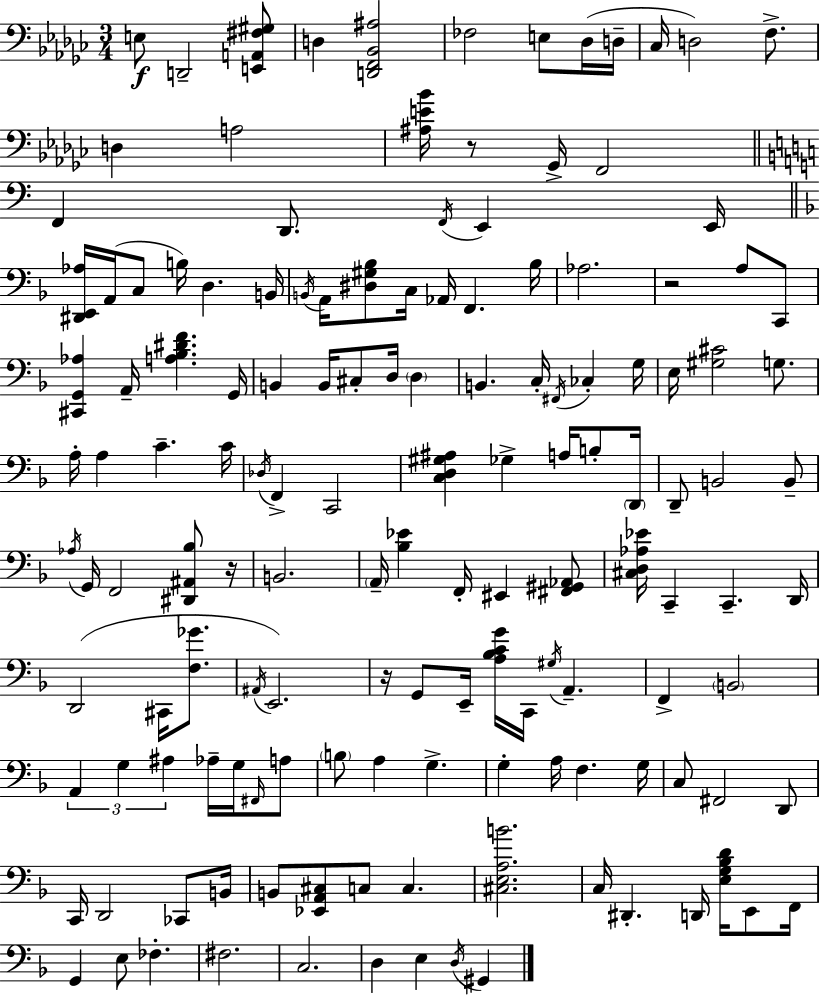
E3/e D2/h [E2,A2,F#3,G#3]/e D3/q [D2,F2,Bb2,A#3]/h Fb3/h E3/e Db3/s D3/s Cb3/s D3/h F3/e. D3/q A3/h [A#3,E4,Bb4]/s R/e Gb2/s F2/h F2/q D2/e. {F2/s} E2/q E2/s [D#2,E2,Ab3]/s A2/s C3/e B3/s D3/q. B2/s {B2/s} A2/s [D#3,G#3,Bb3]/e C3/s Ab2/s F2/q. Bb3/s Ab3/h. R/h A3/e C2/e [C#2,G2,Ab3]/q A2/s [A3,Bb3,D#4,F4]/q. G2/s B2/q B2/s C#3/e D3/s D3/q B2/q. C3/s {F#2/s} Cb3/q G3/s E3/s [G#3,C#4]/h G3/e. A3/s A3/q C4/q. C4/s {Db3/s} F2/q C2/h [C3,D3,G#3,A#3]/q Gb3/q A3/s B3/e D2/s D2/e B2/h B2/e {Ab3/s} G2/s F2/h [D#2,A#2,Bb3]/e R/s B2/h. A2/s [Bb3,Eb4]/q F2/s E#2/q [F#2,G#2,Ab2]/e [C#3,D3,Ab3,Eb4]/s C2/q C2/q. D2/s D2/h C#2/s [F3,Gb4]/e. {A#2/s} E2/h. R/s G2/e E2/s [A3,Bb3,C4,G4]/s C2/s {G#3/s} A2/q. F2/q B2/h 3(A2/q G3/q A#3/q) Ab3/s G3/s {F#2/s} A3/e B3/e A3/q G3/q. G3/q A3/s F3/q. G3/s C3/e F#2/h D2/e C2/s D2/h Cb2/e B2/s B2/e [Eb2,A2,C#3]/e C3/e C3/q. [C#3,E3,A3,B4]/h. C3/s D#2/q. D2/s [E3,G3,Bb3,D4]/s E2/e F2/s G2/q E3/e Fb3/q. F#3/h. C3/h. D3/q E3/q {D3/s} G#2/q